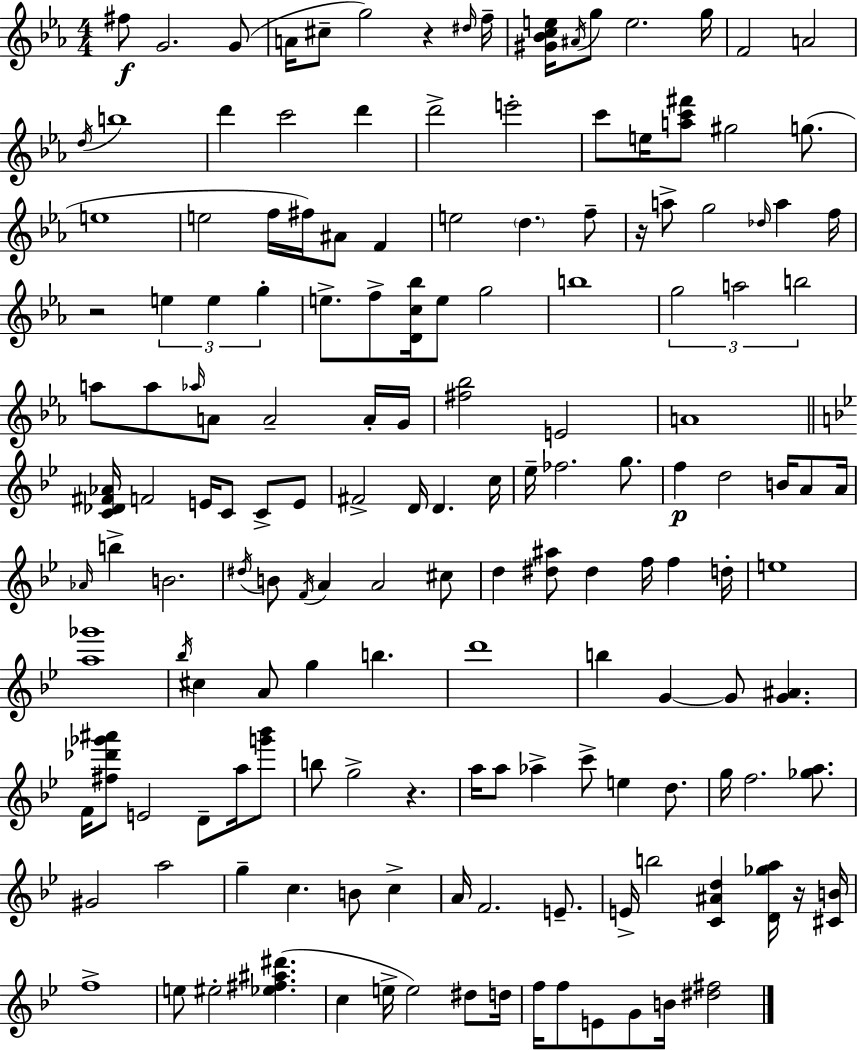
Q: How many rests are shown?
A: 5